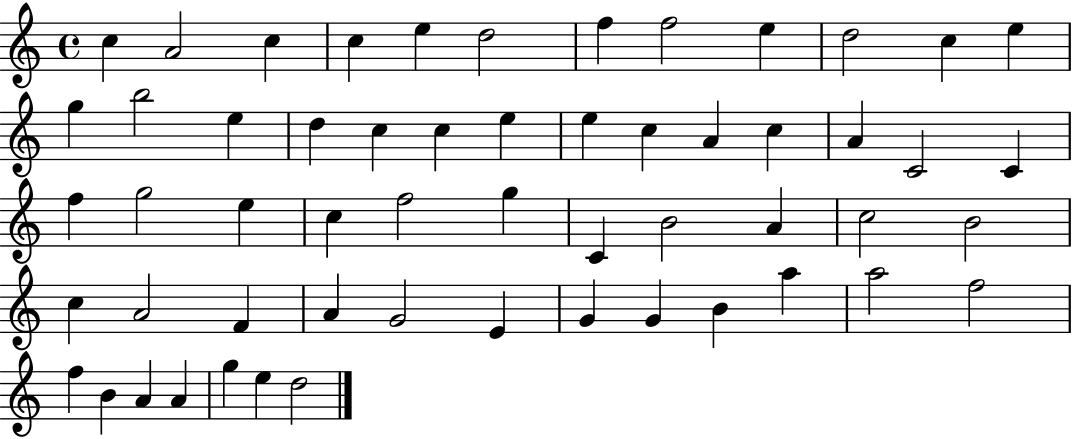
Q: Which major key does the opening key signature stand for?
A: C major